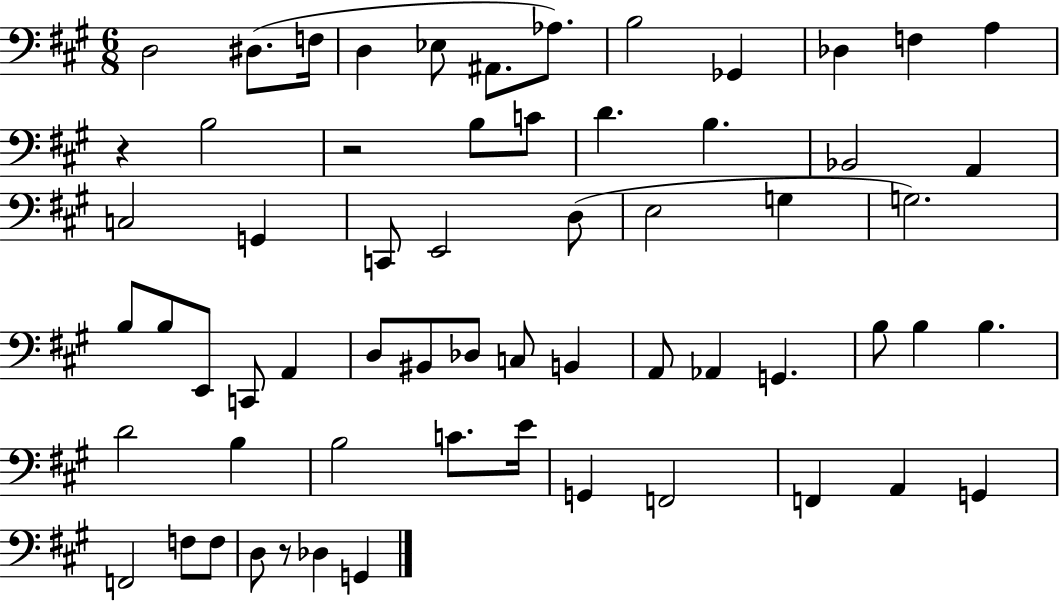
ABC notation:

X:1
T:
M:6/8
L:1/8
K:A clef=bass
D,4 (^D,3/2 =F,/2 | D,2 _E, ^A,,3/2 _A,3/2) | B,4 _G,,2 | _D,2 =F,2 A,2 |
z2 B,4 | z4 B, =C | D3 B,3 | _B,,4 A,,2 |
=C,4 =G,,2 | =C,, E,,4 (D, | E,4 =G,2 | =G,6) |
B, B, E,, =C,, A,,2 | D, ^B,, _D, =C, =B,,2 | A,, _A,,2 =G,,3 | B, B,2 B,3 |
D4 B,2 | B,4 =C3/2 E/2 | =G,,2 =F,,4 | =F,,2 A,,2 =G,,2 |
=F,,4 =F, =F, | D, z _D,2 =G,,2 |]